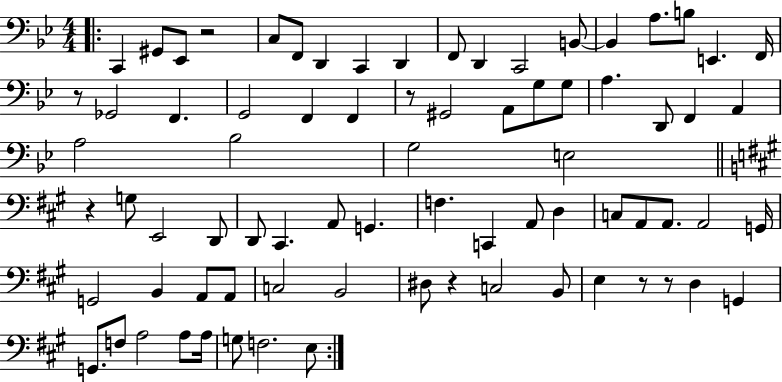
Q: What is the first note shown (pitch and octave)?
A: C2